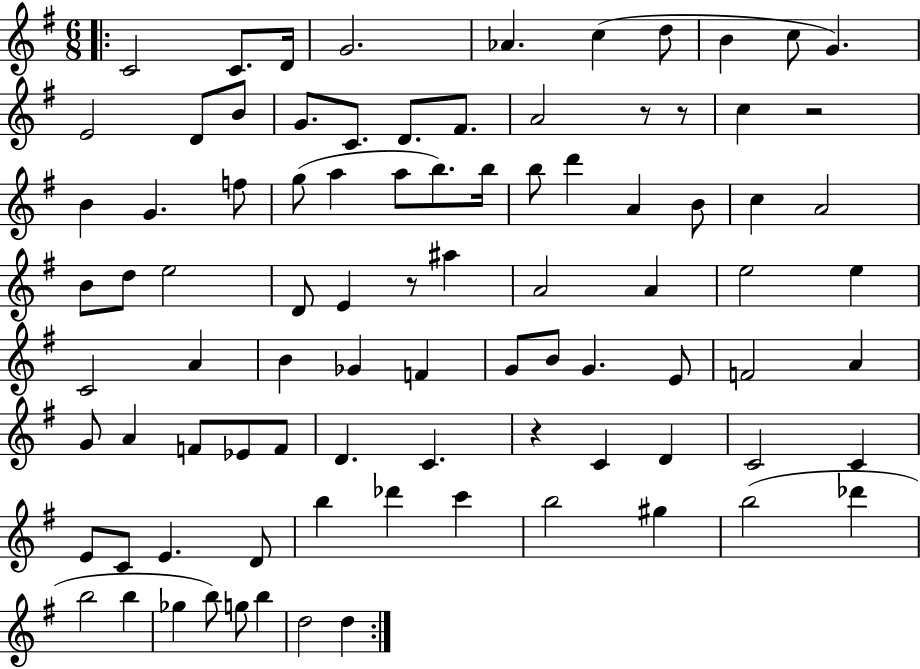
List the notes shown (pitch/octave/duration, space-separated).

C4/h C4/e. D4/s G4/h. Ab4/q. C5/q D5/e B4/q C5/e G4/q. E4/h D4/e B4/e G4/e. C4/e. D4/e. F#4/e. A4/h R/e R/e C5/q R/h B4/q G4/q. F5/e G5/e A5/q A5/e B5/e. B5/s B5/e D6/q A4/q B4/e C5/q A4/h B4/e D5/e E5/h D4/e E4/q R/e A#5/q A4/h A4/q E5/h E5/q C4/h A4/q B4/q Gb4/q F4/q G4/e B4/e G4/q. E4/e F4/h A4/q G4/e A4/q F4/e Eb4/e F4/e D4/q. C4/q. R/q C4/q D4/q C4/h C4/q E4/e C4/e E4/q. D4/e B5/q Db6/q C6/q B5/h G#5/q B5/h Db6/q B5/h B5/q Gb5/q B5/e G5/e B5/q D5/h D5/q